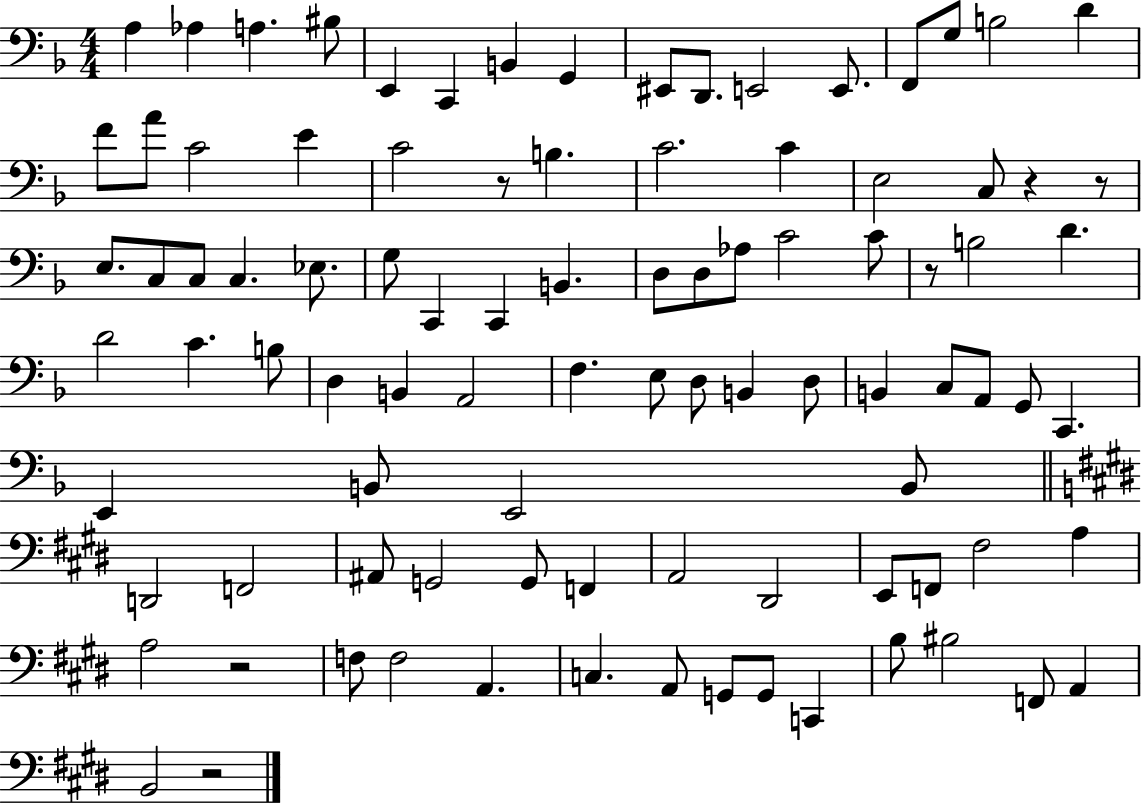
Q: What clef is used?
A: bass